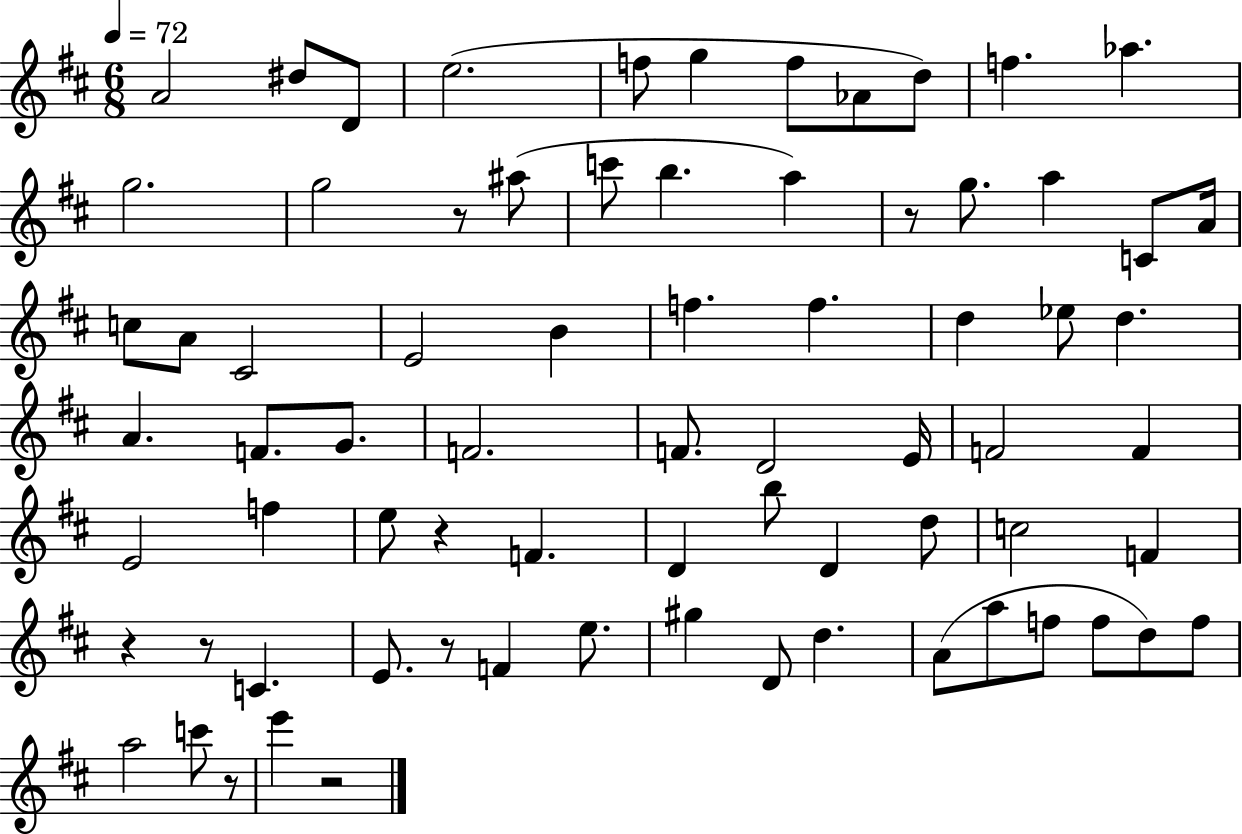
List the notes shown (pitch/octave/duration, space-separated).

A4/h D#5/e D4/e E5/h. F5/e G5/q F5/e Ab4/e D5/e F5/q. Ab5/q. G5/h. G5/h R/e A#5/e C6/e B5/q. A5/q R/e G5/e. A5/q C4/e A4/s C5/e A4/e C#4/h E4/h B4/q F5/q. F5/q. D5/q Eb5/e D5/q. A4/q. F4/e. G4/e. F4/h. F4/e. D4/h E4/s F4/h F4/q E4/h F5/q E5/e R/q F4/q. D4/q B5/e D4/q D5/e C5/h F4/q R/q R/e C4/q. E4/e. R/e F4/q E5/e. G#5/q D4/e D5/q. A4/e A5/e F5/e F5/e D5/e F5/e A5/h C6/e R/e E6/q R/h